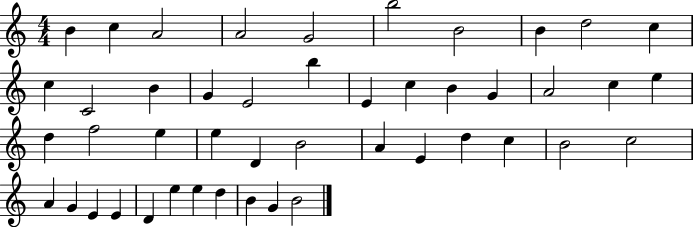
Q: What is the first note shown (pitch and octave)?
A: B4